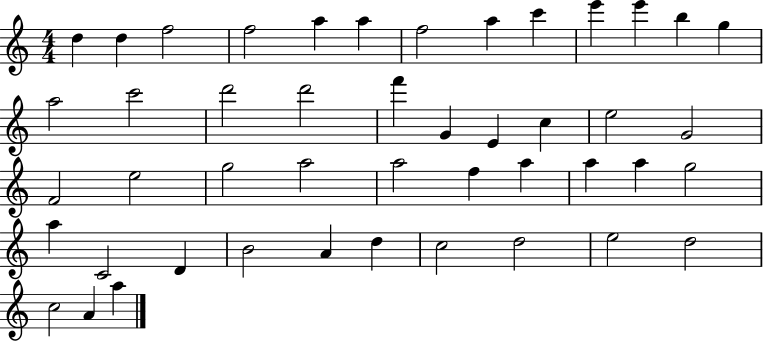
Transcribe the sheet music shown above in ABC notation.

X:1
T:
M:4/4
L:1/8
K:C
d2 d2 f4 | f4 a2 a2 | f4 a2 c'2 | e'2 e'2 b2 g2 |
a4 c'4 | d'4 d'4 | f'2 G2 E2 c2 | e4 G4 |
F4 e4 | g4 a4 | a4 f2 a2 | a2 a2 g4 |
a2 C4 D2 | B4 A2 d2 | c4 d4 | e4 d4 |
c4 A2 a2 |]